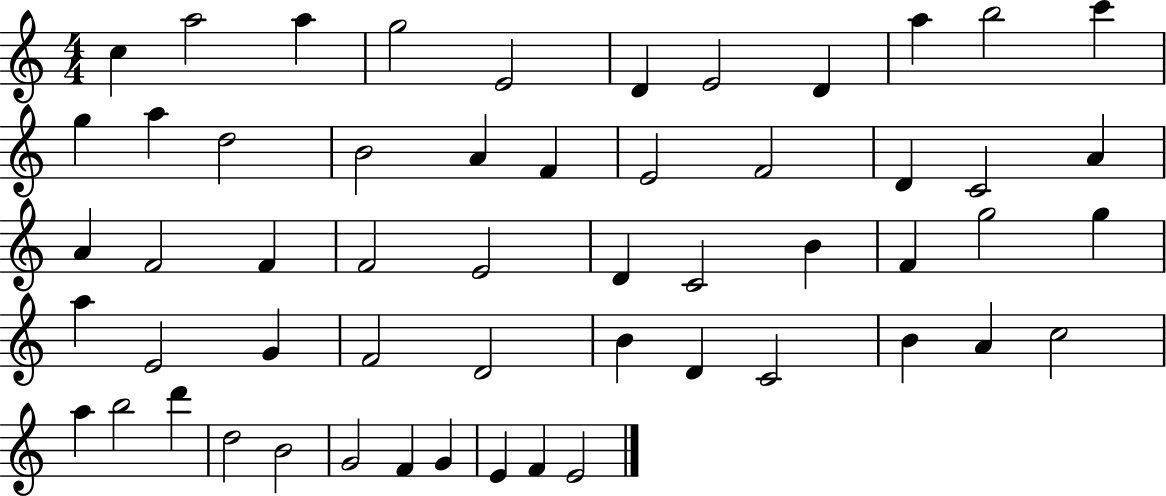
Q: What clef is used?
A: treble